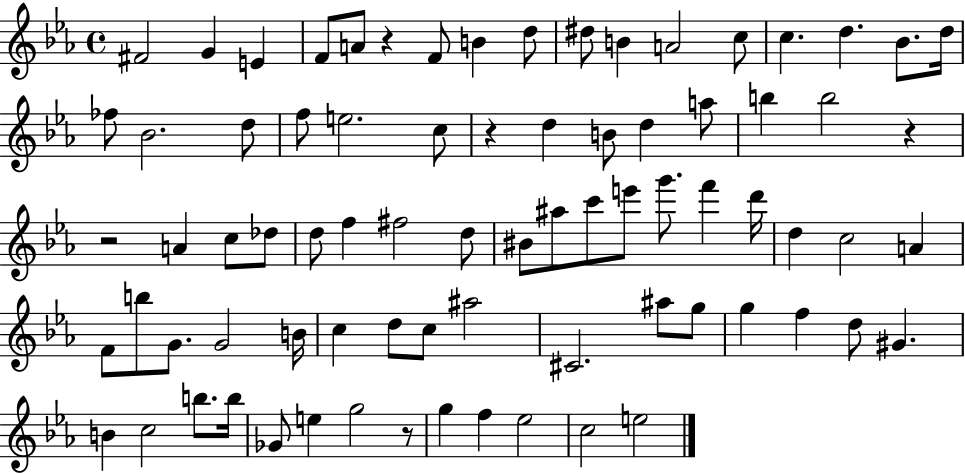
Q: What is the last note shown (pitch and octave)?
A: E5